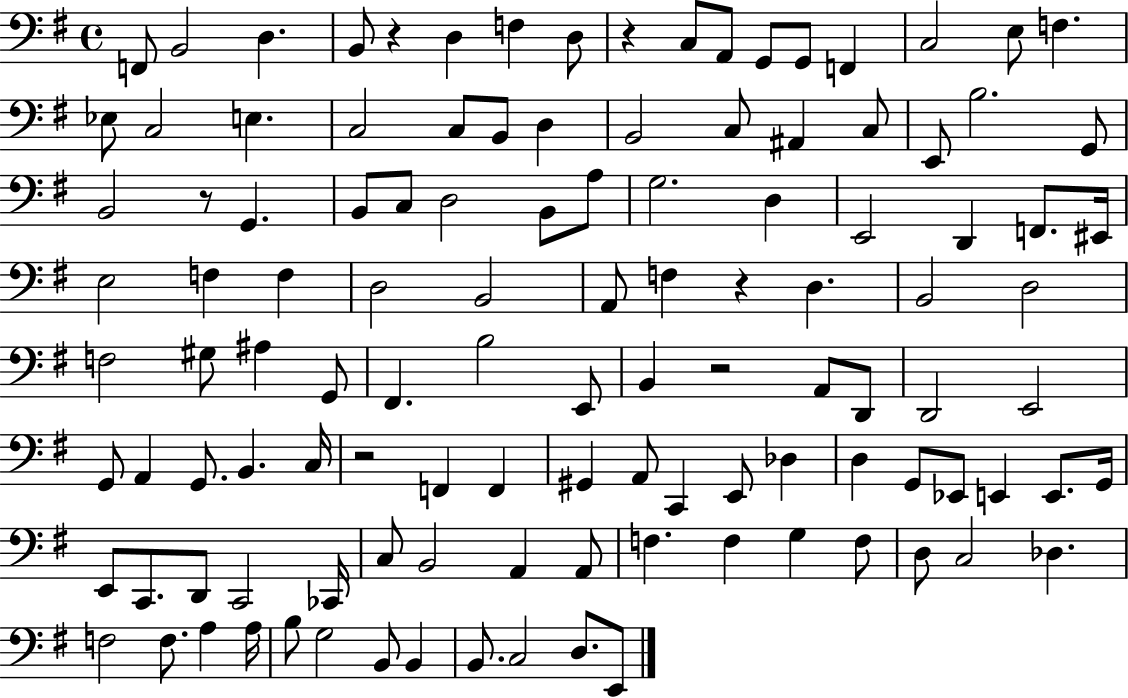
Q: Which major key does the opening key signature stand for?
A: G major